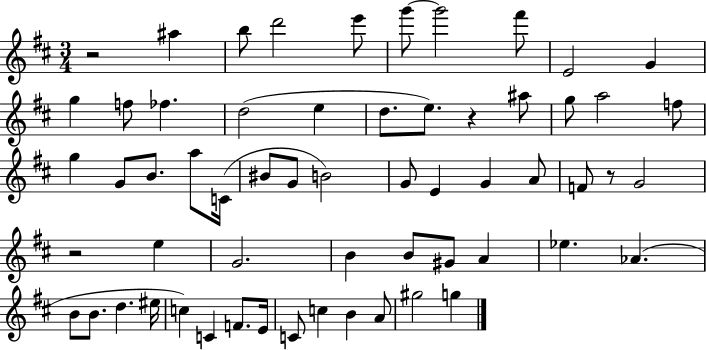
X:1
T:
M:3/4
L:1/8
K:D
z4 ^a2 | b d'4 e' | g'- g'4 f' | E4 G2 |
g2 =f _f3 | (d4 e2 | d3/2 e3/2) z2 ^a | g a4 =f |
g2 G B3/2 a (=C/2 | ^B G =B4) | G E2 G2 A | =F z G4 |
z4 e2 | G6 | B2 B ^G A2 | _e3 (_A3 |
B B3/2 d3 ^e/2 | =c2) =C2 =F3/2 E/2 | =C =c2 B2 A | ^g4 =g2 |]